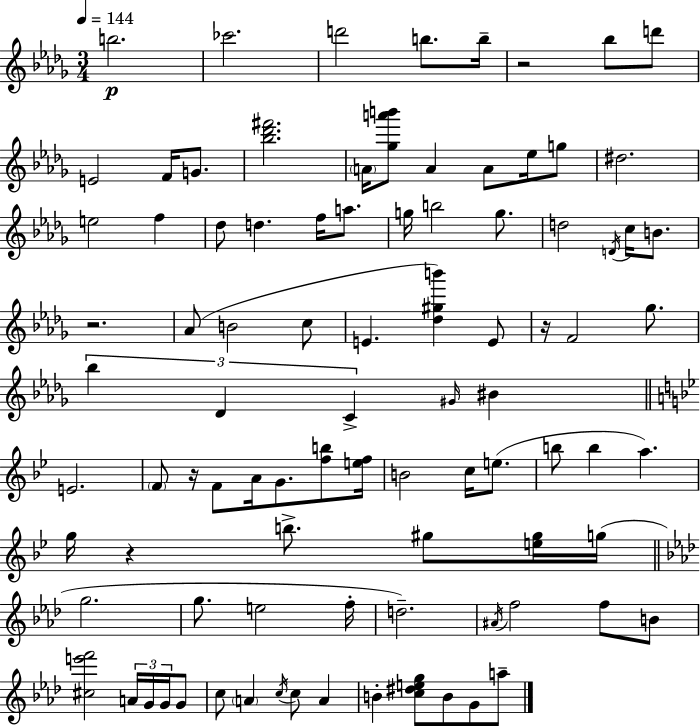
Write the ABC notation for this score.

X:1
T:
M:3/4
L:1/8
Q:1/4=144
K:Bbm
!p!=b6 | _c'6 | =d'4 =b3/2 !tenuto!=b/2 | z4 b =d' |
=E4 F/2 =G3/2 | [bd'^f']6 | =A/2 [g=a'=b'] =A2 =A e/2 =g | ^d6 |
=e4 f2 | d =d3 f/2 =a3/2 | =g/2 =b4 =g3/2 | =d4 {/=D/2} c/2 =B3/2 |
z6 | (A =B4 c | =E3 [d^g=b']2) =E | z/2 F4 g3/2 |
(3b2 D2 !accent!C2 {^G/2} ^B2 ||
K:Bb
=E6 | F z/2 F A/2 G3/2 [f=b] [=ef]/2 | =B4 c/2 (=e3/2 | =b =b2 a3) |
g/2 z2 !accent!=b3/2 ^g [=e^g]/2 (=g/2 ||
K:Fm
g6 | g3/2 =e4 .f/2 | !tenuto!=d6) | {/^A/2} f4 f =B |
[^c=e'f']4 (3=A/2 G/2 G/2 G | c =A2 {/c/2} c =A2 | .=B2 [c^d=eg] =B G !tenuto!=a |]